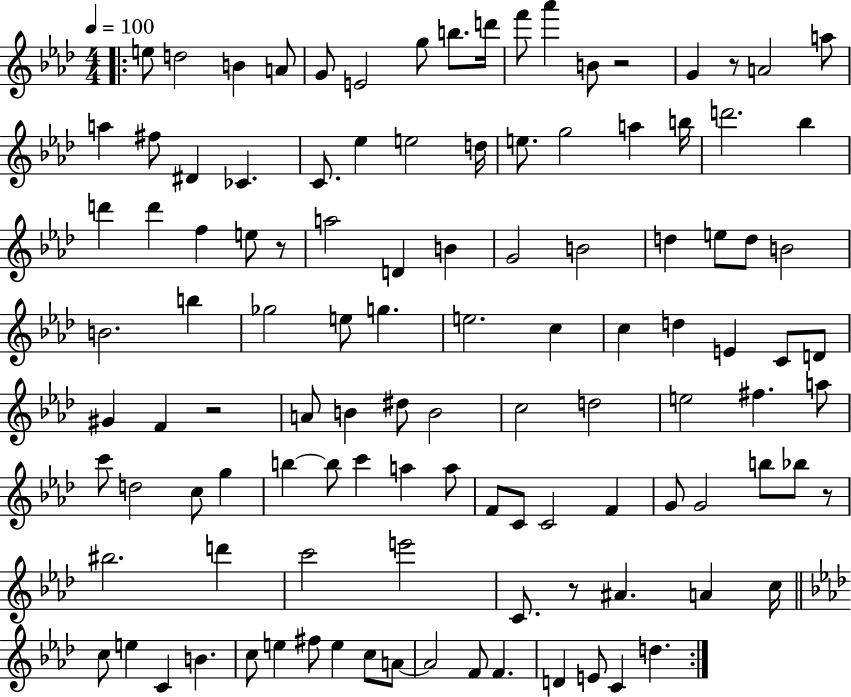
X:1
T:
M:4/4
L:1/8
Q:1/4=100
K:Ab
|: =e =d4 =B2 =A | G =E4 g =b3/2 =d'/2 | f' a'2 =B z4 | G2 z =A4 =a |
=a2 ^f ^D2 _C3 | C3/2 e2 =e4 =d/2 | =e3/2 g4 =a2 =b/2 | =d'6 b2 |
=d'2 =d'2 f2 =e z | =a4 =D2 =B2 | G4 =B4 | =d2 =e =d =B4 |
=B6 =b2 | _g4 =e =g3 | =e6 c2 | c2 =d2 =E2 C =D |
^G2 F2 z4 | =A =B2 ^d =B4 | c4 =d4 | =e4 ^f3 =a |
c' =d4 c g2 | =b2- =b c'2 =a2 =a | F C C4 F2 | G G4 =b _b z |
^b6 =d'2 | c'4 =e'4 | C3/2 z ^A3 =A2 c/2 ||
K:Fm
c =e2 C2 =B3 | c =e2 ^f =e2 c =A- | =A4 F F3 | =D2 =E C2 =d3 :|